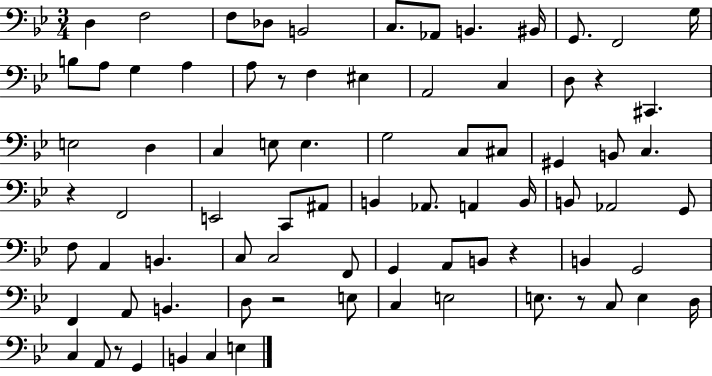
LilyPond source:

{
  \clef bass
  \numericTimeSignature
  \time 3/4
  \key bes \major
  d4 f2 | f8 des8 b,2 | c8. aes,8 b,4. bis,16 | g,8. f,2 g16 | \break b8 a8 g4 a4 | a8 r8 f4 eis4 | a,2 c4 | d8 r4 cis,4. | \break e2 d4 | c4 e8 e4. | g2 c8 cis8 | gis,4 b,8 c4. | \break r4 f,2 | e,2 c,8 ais,8 | b,4 aes,8. a,4 b,16 | b,8 aes,2 g,8 | \break f8 a,4 b,4. | c8 c2 f,8 | g,4 a,8 b,8 r4 | b,4 g,2 | \break f,4 a,8 b,4. | d8 r2 e8 | c4 e2 | e8. r8 c8 e4 d16 | \break c4 a,8 r8 g,4 | b,4 c4 e4 | \bar "|."
}